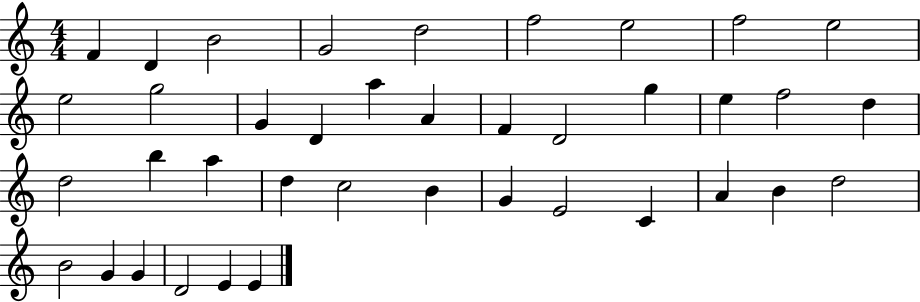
{
  \clef treble
  \numericTimeSignature
  \time 4/4
  \key c \major
  f'4 d'4 b'2 | g'2 d''2 | f''2 e''2 | f''2 e''2 | \break e''2 g''2 | g'4 d'4 a''4 a'4 | f'4 d'2 g''4 | e''4 f''2 d''4 | \break d''2 b''4 a''4 | d''4 c''2 b'4 | g'4 e'2 c'4 | a'4 b'4 d''2 | \break b'2 g'4 g'4 | d'2 e'4 e'4 | \bar "|."
}